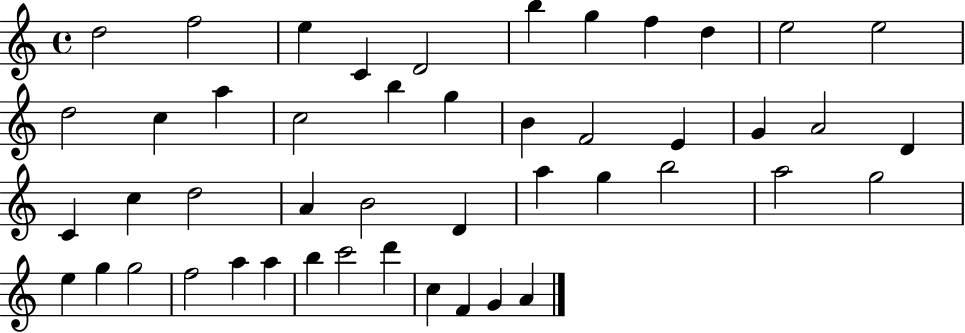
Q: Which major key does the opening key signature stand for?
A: C major